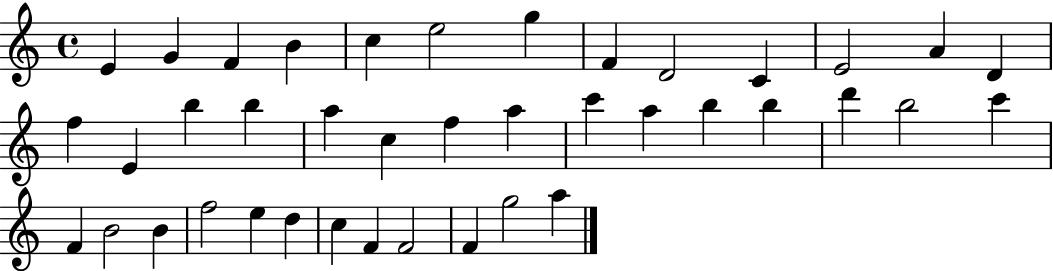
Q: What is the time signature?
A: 4/4